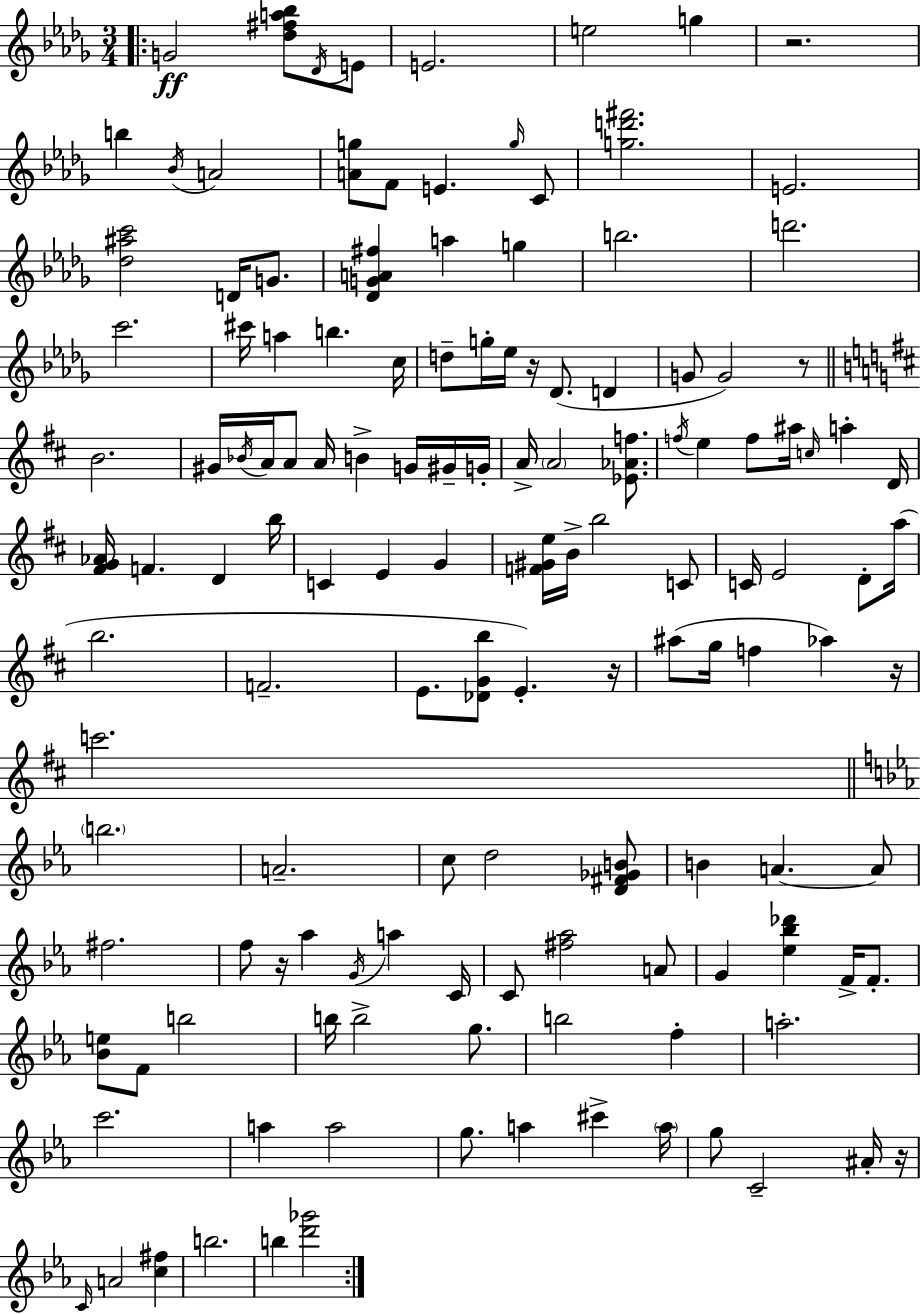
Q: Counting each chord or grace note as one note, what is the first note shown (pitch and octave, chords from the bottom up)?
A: G4